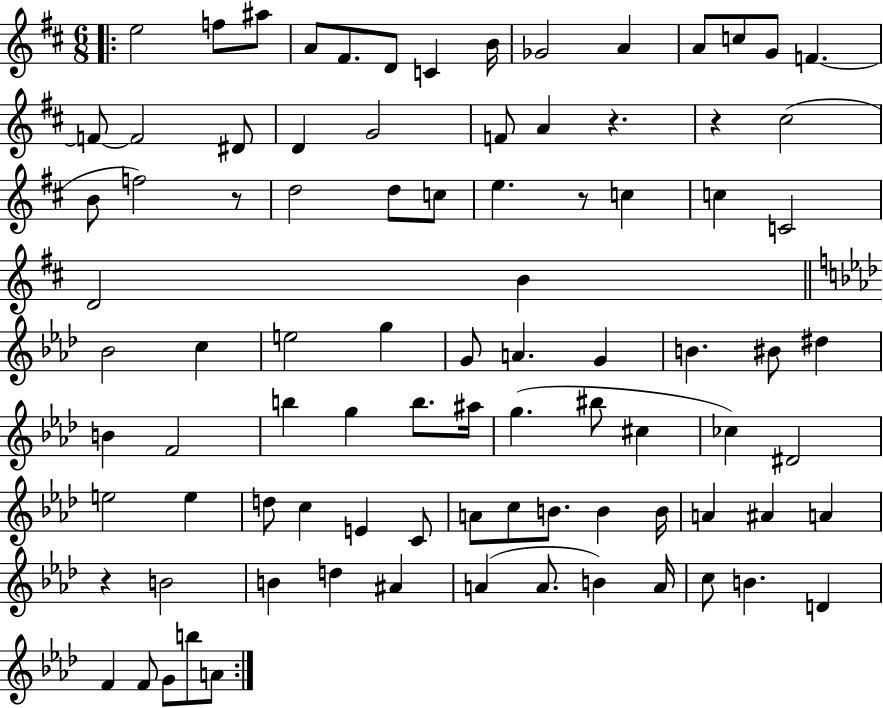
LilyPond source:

{
  \clef treble
  \numericTimeSignature
  \time 6/8
  \key d \major
  \repeat volta 2 { \bar ".|:" e''2 f''8 ais''8 | a'8 fis'8. d'8 c'4 b'16 | ges'2 a'4 | a'8 c''8 g'8 f'4.~ | \break f'8~ f'2 dis'8 | d'4 g'2 | f'8 a'4 r4. | r4 cis''2( | \break b'8 f''2) r8 | d''2 d''8 c''8 | e''4. r8 c''4 | c''4 c'2 | \break d'2 b'4 | \bar "||" \break \key aes \major bes'2 c''4 | e''2 g''4 | g'8 a'4. g'4 | b'4. bis'8 dis''4 | \break b'4 f'2 | b''4 g''4 b''8. ais''16 | g''4.( bis''8 cis''4 | ces''4) dis'2 | \break e''2 e''4 | d''8 c''4 e'4 c'8 | a'8 c''8 b'8. b'4 b'16 | a'4 ais'4 a'4 | \break r4 b'2 | b'4 d''4 ais'4 | a'4( a'8. b'4) a'16 | c''8 b'4. d'4 | \break f'4 f'8 g'8 b''8 a'8 | }
}